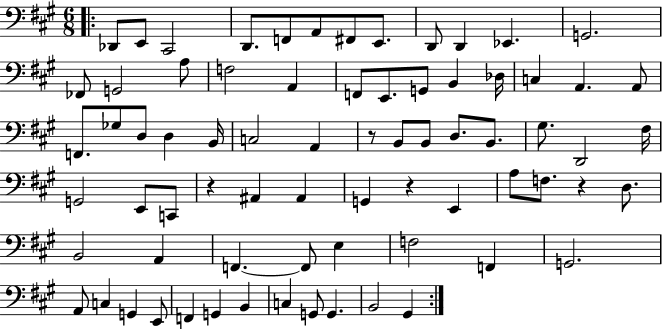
Db2/e E2/e C#2/h D2/e. F2/e A2/e F#2/e E2/e. D2/e D2/q Eb2/q. G2/h. Fb2/e G2/h A3/e F3/h A2/q F2/e E2/e. G2/e B2/q Db3/s C3/q A2/q. A2/e F2/e. Gb3/e D3/e D3/q B2/s C3/h A2/q R/e B2/e B2/e D3/e. B2/e. G#3/e. D2/h F#3/s G2/h E2/e C2/e R/q A#2/q A#2/q G2/q R/q E2/q A3/e F3/e. R/q D3/e. B2/h A2/q F2/q. F2/e E3/q F3/h F2/q G2/h. A2/e C3/q G2/q E2/e F2/q G2/q B2/q C3/q G2/e G2/q. B2/h G#2/q